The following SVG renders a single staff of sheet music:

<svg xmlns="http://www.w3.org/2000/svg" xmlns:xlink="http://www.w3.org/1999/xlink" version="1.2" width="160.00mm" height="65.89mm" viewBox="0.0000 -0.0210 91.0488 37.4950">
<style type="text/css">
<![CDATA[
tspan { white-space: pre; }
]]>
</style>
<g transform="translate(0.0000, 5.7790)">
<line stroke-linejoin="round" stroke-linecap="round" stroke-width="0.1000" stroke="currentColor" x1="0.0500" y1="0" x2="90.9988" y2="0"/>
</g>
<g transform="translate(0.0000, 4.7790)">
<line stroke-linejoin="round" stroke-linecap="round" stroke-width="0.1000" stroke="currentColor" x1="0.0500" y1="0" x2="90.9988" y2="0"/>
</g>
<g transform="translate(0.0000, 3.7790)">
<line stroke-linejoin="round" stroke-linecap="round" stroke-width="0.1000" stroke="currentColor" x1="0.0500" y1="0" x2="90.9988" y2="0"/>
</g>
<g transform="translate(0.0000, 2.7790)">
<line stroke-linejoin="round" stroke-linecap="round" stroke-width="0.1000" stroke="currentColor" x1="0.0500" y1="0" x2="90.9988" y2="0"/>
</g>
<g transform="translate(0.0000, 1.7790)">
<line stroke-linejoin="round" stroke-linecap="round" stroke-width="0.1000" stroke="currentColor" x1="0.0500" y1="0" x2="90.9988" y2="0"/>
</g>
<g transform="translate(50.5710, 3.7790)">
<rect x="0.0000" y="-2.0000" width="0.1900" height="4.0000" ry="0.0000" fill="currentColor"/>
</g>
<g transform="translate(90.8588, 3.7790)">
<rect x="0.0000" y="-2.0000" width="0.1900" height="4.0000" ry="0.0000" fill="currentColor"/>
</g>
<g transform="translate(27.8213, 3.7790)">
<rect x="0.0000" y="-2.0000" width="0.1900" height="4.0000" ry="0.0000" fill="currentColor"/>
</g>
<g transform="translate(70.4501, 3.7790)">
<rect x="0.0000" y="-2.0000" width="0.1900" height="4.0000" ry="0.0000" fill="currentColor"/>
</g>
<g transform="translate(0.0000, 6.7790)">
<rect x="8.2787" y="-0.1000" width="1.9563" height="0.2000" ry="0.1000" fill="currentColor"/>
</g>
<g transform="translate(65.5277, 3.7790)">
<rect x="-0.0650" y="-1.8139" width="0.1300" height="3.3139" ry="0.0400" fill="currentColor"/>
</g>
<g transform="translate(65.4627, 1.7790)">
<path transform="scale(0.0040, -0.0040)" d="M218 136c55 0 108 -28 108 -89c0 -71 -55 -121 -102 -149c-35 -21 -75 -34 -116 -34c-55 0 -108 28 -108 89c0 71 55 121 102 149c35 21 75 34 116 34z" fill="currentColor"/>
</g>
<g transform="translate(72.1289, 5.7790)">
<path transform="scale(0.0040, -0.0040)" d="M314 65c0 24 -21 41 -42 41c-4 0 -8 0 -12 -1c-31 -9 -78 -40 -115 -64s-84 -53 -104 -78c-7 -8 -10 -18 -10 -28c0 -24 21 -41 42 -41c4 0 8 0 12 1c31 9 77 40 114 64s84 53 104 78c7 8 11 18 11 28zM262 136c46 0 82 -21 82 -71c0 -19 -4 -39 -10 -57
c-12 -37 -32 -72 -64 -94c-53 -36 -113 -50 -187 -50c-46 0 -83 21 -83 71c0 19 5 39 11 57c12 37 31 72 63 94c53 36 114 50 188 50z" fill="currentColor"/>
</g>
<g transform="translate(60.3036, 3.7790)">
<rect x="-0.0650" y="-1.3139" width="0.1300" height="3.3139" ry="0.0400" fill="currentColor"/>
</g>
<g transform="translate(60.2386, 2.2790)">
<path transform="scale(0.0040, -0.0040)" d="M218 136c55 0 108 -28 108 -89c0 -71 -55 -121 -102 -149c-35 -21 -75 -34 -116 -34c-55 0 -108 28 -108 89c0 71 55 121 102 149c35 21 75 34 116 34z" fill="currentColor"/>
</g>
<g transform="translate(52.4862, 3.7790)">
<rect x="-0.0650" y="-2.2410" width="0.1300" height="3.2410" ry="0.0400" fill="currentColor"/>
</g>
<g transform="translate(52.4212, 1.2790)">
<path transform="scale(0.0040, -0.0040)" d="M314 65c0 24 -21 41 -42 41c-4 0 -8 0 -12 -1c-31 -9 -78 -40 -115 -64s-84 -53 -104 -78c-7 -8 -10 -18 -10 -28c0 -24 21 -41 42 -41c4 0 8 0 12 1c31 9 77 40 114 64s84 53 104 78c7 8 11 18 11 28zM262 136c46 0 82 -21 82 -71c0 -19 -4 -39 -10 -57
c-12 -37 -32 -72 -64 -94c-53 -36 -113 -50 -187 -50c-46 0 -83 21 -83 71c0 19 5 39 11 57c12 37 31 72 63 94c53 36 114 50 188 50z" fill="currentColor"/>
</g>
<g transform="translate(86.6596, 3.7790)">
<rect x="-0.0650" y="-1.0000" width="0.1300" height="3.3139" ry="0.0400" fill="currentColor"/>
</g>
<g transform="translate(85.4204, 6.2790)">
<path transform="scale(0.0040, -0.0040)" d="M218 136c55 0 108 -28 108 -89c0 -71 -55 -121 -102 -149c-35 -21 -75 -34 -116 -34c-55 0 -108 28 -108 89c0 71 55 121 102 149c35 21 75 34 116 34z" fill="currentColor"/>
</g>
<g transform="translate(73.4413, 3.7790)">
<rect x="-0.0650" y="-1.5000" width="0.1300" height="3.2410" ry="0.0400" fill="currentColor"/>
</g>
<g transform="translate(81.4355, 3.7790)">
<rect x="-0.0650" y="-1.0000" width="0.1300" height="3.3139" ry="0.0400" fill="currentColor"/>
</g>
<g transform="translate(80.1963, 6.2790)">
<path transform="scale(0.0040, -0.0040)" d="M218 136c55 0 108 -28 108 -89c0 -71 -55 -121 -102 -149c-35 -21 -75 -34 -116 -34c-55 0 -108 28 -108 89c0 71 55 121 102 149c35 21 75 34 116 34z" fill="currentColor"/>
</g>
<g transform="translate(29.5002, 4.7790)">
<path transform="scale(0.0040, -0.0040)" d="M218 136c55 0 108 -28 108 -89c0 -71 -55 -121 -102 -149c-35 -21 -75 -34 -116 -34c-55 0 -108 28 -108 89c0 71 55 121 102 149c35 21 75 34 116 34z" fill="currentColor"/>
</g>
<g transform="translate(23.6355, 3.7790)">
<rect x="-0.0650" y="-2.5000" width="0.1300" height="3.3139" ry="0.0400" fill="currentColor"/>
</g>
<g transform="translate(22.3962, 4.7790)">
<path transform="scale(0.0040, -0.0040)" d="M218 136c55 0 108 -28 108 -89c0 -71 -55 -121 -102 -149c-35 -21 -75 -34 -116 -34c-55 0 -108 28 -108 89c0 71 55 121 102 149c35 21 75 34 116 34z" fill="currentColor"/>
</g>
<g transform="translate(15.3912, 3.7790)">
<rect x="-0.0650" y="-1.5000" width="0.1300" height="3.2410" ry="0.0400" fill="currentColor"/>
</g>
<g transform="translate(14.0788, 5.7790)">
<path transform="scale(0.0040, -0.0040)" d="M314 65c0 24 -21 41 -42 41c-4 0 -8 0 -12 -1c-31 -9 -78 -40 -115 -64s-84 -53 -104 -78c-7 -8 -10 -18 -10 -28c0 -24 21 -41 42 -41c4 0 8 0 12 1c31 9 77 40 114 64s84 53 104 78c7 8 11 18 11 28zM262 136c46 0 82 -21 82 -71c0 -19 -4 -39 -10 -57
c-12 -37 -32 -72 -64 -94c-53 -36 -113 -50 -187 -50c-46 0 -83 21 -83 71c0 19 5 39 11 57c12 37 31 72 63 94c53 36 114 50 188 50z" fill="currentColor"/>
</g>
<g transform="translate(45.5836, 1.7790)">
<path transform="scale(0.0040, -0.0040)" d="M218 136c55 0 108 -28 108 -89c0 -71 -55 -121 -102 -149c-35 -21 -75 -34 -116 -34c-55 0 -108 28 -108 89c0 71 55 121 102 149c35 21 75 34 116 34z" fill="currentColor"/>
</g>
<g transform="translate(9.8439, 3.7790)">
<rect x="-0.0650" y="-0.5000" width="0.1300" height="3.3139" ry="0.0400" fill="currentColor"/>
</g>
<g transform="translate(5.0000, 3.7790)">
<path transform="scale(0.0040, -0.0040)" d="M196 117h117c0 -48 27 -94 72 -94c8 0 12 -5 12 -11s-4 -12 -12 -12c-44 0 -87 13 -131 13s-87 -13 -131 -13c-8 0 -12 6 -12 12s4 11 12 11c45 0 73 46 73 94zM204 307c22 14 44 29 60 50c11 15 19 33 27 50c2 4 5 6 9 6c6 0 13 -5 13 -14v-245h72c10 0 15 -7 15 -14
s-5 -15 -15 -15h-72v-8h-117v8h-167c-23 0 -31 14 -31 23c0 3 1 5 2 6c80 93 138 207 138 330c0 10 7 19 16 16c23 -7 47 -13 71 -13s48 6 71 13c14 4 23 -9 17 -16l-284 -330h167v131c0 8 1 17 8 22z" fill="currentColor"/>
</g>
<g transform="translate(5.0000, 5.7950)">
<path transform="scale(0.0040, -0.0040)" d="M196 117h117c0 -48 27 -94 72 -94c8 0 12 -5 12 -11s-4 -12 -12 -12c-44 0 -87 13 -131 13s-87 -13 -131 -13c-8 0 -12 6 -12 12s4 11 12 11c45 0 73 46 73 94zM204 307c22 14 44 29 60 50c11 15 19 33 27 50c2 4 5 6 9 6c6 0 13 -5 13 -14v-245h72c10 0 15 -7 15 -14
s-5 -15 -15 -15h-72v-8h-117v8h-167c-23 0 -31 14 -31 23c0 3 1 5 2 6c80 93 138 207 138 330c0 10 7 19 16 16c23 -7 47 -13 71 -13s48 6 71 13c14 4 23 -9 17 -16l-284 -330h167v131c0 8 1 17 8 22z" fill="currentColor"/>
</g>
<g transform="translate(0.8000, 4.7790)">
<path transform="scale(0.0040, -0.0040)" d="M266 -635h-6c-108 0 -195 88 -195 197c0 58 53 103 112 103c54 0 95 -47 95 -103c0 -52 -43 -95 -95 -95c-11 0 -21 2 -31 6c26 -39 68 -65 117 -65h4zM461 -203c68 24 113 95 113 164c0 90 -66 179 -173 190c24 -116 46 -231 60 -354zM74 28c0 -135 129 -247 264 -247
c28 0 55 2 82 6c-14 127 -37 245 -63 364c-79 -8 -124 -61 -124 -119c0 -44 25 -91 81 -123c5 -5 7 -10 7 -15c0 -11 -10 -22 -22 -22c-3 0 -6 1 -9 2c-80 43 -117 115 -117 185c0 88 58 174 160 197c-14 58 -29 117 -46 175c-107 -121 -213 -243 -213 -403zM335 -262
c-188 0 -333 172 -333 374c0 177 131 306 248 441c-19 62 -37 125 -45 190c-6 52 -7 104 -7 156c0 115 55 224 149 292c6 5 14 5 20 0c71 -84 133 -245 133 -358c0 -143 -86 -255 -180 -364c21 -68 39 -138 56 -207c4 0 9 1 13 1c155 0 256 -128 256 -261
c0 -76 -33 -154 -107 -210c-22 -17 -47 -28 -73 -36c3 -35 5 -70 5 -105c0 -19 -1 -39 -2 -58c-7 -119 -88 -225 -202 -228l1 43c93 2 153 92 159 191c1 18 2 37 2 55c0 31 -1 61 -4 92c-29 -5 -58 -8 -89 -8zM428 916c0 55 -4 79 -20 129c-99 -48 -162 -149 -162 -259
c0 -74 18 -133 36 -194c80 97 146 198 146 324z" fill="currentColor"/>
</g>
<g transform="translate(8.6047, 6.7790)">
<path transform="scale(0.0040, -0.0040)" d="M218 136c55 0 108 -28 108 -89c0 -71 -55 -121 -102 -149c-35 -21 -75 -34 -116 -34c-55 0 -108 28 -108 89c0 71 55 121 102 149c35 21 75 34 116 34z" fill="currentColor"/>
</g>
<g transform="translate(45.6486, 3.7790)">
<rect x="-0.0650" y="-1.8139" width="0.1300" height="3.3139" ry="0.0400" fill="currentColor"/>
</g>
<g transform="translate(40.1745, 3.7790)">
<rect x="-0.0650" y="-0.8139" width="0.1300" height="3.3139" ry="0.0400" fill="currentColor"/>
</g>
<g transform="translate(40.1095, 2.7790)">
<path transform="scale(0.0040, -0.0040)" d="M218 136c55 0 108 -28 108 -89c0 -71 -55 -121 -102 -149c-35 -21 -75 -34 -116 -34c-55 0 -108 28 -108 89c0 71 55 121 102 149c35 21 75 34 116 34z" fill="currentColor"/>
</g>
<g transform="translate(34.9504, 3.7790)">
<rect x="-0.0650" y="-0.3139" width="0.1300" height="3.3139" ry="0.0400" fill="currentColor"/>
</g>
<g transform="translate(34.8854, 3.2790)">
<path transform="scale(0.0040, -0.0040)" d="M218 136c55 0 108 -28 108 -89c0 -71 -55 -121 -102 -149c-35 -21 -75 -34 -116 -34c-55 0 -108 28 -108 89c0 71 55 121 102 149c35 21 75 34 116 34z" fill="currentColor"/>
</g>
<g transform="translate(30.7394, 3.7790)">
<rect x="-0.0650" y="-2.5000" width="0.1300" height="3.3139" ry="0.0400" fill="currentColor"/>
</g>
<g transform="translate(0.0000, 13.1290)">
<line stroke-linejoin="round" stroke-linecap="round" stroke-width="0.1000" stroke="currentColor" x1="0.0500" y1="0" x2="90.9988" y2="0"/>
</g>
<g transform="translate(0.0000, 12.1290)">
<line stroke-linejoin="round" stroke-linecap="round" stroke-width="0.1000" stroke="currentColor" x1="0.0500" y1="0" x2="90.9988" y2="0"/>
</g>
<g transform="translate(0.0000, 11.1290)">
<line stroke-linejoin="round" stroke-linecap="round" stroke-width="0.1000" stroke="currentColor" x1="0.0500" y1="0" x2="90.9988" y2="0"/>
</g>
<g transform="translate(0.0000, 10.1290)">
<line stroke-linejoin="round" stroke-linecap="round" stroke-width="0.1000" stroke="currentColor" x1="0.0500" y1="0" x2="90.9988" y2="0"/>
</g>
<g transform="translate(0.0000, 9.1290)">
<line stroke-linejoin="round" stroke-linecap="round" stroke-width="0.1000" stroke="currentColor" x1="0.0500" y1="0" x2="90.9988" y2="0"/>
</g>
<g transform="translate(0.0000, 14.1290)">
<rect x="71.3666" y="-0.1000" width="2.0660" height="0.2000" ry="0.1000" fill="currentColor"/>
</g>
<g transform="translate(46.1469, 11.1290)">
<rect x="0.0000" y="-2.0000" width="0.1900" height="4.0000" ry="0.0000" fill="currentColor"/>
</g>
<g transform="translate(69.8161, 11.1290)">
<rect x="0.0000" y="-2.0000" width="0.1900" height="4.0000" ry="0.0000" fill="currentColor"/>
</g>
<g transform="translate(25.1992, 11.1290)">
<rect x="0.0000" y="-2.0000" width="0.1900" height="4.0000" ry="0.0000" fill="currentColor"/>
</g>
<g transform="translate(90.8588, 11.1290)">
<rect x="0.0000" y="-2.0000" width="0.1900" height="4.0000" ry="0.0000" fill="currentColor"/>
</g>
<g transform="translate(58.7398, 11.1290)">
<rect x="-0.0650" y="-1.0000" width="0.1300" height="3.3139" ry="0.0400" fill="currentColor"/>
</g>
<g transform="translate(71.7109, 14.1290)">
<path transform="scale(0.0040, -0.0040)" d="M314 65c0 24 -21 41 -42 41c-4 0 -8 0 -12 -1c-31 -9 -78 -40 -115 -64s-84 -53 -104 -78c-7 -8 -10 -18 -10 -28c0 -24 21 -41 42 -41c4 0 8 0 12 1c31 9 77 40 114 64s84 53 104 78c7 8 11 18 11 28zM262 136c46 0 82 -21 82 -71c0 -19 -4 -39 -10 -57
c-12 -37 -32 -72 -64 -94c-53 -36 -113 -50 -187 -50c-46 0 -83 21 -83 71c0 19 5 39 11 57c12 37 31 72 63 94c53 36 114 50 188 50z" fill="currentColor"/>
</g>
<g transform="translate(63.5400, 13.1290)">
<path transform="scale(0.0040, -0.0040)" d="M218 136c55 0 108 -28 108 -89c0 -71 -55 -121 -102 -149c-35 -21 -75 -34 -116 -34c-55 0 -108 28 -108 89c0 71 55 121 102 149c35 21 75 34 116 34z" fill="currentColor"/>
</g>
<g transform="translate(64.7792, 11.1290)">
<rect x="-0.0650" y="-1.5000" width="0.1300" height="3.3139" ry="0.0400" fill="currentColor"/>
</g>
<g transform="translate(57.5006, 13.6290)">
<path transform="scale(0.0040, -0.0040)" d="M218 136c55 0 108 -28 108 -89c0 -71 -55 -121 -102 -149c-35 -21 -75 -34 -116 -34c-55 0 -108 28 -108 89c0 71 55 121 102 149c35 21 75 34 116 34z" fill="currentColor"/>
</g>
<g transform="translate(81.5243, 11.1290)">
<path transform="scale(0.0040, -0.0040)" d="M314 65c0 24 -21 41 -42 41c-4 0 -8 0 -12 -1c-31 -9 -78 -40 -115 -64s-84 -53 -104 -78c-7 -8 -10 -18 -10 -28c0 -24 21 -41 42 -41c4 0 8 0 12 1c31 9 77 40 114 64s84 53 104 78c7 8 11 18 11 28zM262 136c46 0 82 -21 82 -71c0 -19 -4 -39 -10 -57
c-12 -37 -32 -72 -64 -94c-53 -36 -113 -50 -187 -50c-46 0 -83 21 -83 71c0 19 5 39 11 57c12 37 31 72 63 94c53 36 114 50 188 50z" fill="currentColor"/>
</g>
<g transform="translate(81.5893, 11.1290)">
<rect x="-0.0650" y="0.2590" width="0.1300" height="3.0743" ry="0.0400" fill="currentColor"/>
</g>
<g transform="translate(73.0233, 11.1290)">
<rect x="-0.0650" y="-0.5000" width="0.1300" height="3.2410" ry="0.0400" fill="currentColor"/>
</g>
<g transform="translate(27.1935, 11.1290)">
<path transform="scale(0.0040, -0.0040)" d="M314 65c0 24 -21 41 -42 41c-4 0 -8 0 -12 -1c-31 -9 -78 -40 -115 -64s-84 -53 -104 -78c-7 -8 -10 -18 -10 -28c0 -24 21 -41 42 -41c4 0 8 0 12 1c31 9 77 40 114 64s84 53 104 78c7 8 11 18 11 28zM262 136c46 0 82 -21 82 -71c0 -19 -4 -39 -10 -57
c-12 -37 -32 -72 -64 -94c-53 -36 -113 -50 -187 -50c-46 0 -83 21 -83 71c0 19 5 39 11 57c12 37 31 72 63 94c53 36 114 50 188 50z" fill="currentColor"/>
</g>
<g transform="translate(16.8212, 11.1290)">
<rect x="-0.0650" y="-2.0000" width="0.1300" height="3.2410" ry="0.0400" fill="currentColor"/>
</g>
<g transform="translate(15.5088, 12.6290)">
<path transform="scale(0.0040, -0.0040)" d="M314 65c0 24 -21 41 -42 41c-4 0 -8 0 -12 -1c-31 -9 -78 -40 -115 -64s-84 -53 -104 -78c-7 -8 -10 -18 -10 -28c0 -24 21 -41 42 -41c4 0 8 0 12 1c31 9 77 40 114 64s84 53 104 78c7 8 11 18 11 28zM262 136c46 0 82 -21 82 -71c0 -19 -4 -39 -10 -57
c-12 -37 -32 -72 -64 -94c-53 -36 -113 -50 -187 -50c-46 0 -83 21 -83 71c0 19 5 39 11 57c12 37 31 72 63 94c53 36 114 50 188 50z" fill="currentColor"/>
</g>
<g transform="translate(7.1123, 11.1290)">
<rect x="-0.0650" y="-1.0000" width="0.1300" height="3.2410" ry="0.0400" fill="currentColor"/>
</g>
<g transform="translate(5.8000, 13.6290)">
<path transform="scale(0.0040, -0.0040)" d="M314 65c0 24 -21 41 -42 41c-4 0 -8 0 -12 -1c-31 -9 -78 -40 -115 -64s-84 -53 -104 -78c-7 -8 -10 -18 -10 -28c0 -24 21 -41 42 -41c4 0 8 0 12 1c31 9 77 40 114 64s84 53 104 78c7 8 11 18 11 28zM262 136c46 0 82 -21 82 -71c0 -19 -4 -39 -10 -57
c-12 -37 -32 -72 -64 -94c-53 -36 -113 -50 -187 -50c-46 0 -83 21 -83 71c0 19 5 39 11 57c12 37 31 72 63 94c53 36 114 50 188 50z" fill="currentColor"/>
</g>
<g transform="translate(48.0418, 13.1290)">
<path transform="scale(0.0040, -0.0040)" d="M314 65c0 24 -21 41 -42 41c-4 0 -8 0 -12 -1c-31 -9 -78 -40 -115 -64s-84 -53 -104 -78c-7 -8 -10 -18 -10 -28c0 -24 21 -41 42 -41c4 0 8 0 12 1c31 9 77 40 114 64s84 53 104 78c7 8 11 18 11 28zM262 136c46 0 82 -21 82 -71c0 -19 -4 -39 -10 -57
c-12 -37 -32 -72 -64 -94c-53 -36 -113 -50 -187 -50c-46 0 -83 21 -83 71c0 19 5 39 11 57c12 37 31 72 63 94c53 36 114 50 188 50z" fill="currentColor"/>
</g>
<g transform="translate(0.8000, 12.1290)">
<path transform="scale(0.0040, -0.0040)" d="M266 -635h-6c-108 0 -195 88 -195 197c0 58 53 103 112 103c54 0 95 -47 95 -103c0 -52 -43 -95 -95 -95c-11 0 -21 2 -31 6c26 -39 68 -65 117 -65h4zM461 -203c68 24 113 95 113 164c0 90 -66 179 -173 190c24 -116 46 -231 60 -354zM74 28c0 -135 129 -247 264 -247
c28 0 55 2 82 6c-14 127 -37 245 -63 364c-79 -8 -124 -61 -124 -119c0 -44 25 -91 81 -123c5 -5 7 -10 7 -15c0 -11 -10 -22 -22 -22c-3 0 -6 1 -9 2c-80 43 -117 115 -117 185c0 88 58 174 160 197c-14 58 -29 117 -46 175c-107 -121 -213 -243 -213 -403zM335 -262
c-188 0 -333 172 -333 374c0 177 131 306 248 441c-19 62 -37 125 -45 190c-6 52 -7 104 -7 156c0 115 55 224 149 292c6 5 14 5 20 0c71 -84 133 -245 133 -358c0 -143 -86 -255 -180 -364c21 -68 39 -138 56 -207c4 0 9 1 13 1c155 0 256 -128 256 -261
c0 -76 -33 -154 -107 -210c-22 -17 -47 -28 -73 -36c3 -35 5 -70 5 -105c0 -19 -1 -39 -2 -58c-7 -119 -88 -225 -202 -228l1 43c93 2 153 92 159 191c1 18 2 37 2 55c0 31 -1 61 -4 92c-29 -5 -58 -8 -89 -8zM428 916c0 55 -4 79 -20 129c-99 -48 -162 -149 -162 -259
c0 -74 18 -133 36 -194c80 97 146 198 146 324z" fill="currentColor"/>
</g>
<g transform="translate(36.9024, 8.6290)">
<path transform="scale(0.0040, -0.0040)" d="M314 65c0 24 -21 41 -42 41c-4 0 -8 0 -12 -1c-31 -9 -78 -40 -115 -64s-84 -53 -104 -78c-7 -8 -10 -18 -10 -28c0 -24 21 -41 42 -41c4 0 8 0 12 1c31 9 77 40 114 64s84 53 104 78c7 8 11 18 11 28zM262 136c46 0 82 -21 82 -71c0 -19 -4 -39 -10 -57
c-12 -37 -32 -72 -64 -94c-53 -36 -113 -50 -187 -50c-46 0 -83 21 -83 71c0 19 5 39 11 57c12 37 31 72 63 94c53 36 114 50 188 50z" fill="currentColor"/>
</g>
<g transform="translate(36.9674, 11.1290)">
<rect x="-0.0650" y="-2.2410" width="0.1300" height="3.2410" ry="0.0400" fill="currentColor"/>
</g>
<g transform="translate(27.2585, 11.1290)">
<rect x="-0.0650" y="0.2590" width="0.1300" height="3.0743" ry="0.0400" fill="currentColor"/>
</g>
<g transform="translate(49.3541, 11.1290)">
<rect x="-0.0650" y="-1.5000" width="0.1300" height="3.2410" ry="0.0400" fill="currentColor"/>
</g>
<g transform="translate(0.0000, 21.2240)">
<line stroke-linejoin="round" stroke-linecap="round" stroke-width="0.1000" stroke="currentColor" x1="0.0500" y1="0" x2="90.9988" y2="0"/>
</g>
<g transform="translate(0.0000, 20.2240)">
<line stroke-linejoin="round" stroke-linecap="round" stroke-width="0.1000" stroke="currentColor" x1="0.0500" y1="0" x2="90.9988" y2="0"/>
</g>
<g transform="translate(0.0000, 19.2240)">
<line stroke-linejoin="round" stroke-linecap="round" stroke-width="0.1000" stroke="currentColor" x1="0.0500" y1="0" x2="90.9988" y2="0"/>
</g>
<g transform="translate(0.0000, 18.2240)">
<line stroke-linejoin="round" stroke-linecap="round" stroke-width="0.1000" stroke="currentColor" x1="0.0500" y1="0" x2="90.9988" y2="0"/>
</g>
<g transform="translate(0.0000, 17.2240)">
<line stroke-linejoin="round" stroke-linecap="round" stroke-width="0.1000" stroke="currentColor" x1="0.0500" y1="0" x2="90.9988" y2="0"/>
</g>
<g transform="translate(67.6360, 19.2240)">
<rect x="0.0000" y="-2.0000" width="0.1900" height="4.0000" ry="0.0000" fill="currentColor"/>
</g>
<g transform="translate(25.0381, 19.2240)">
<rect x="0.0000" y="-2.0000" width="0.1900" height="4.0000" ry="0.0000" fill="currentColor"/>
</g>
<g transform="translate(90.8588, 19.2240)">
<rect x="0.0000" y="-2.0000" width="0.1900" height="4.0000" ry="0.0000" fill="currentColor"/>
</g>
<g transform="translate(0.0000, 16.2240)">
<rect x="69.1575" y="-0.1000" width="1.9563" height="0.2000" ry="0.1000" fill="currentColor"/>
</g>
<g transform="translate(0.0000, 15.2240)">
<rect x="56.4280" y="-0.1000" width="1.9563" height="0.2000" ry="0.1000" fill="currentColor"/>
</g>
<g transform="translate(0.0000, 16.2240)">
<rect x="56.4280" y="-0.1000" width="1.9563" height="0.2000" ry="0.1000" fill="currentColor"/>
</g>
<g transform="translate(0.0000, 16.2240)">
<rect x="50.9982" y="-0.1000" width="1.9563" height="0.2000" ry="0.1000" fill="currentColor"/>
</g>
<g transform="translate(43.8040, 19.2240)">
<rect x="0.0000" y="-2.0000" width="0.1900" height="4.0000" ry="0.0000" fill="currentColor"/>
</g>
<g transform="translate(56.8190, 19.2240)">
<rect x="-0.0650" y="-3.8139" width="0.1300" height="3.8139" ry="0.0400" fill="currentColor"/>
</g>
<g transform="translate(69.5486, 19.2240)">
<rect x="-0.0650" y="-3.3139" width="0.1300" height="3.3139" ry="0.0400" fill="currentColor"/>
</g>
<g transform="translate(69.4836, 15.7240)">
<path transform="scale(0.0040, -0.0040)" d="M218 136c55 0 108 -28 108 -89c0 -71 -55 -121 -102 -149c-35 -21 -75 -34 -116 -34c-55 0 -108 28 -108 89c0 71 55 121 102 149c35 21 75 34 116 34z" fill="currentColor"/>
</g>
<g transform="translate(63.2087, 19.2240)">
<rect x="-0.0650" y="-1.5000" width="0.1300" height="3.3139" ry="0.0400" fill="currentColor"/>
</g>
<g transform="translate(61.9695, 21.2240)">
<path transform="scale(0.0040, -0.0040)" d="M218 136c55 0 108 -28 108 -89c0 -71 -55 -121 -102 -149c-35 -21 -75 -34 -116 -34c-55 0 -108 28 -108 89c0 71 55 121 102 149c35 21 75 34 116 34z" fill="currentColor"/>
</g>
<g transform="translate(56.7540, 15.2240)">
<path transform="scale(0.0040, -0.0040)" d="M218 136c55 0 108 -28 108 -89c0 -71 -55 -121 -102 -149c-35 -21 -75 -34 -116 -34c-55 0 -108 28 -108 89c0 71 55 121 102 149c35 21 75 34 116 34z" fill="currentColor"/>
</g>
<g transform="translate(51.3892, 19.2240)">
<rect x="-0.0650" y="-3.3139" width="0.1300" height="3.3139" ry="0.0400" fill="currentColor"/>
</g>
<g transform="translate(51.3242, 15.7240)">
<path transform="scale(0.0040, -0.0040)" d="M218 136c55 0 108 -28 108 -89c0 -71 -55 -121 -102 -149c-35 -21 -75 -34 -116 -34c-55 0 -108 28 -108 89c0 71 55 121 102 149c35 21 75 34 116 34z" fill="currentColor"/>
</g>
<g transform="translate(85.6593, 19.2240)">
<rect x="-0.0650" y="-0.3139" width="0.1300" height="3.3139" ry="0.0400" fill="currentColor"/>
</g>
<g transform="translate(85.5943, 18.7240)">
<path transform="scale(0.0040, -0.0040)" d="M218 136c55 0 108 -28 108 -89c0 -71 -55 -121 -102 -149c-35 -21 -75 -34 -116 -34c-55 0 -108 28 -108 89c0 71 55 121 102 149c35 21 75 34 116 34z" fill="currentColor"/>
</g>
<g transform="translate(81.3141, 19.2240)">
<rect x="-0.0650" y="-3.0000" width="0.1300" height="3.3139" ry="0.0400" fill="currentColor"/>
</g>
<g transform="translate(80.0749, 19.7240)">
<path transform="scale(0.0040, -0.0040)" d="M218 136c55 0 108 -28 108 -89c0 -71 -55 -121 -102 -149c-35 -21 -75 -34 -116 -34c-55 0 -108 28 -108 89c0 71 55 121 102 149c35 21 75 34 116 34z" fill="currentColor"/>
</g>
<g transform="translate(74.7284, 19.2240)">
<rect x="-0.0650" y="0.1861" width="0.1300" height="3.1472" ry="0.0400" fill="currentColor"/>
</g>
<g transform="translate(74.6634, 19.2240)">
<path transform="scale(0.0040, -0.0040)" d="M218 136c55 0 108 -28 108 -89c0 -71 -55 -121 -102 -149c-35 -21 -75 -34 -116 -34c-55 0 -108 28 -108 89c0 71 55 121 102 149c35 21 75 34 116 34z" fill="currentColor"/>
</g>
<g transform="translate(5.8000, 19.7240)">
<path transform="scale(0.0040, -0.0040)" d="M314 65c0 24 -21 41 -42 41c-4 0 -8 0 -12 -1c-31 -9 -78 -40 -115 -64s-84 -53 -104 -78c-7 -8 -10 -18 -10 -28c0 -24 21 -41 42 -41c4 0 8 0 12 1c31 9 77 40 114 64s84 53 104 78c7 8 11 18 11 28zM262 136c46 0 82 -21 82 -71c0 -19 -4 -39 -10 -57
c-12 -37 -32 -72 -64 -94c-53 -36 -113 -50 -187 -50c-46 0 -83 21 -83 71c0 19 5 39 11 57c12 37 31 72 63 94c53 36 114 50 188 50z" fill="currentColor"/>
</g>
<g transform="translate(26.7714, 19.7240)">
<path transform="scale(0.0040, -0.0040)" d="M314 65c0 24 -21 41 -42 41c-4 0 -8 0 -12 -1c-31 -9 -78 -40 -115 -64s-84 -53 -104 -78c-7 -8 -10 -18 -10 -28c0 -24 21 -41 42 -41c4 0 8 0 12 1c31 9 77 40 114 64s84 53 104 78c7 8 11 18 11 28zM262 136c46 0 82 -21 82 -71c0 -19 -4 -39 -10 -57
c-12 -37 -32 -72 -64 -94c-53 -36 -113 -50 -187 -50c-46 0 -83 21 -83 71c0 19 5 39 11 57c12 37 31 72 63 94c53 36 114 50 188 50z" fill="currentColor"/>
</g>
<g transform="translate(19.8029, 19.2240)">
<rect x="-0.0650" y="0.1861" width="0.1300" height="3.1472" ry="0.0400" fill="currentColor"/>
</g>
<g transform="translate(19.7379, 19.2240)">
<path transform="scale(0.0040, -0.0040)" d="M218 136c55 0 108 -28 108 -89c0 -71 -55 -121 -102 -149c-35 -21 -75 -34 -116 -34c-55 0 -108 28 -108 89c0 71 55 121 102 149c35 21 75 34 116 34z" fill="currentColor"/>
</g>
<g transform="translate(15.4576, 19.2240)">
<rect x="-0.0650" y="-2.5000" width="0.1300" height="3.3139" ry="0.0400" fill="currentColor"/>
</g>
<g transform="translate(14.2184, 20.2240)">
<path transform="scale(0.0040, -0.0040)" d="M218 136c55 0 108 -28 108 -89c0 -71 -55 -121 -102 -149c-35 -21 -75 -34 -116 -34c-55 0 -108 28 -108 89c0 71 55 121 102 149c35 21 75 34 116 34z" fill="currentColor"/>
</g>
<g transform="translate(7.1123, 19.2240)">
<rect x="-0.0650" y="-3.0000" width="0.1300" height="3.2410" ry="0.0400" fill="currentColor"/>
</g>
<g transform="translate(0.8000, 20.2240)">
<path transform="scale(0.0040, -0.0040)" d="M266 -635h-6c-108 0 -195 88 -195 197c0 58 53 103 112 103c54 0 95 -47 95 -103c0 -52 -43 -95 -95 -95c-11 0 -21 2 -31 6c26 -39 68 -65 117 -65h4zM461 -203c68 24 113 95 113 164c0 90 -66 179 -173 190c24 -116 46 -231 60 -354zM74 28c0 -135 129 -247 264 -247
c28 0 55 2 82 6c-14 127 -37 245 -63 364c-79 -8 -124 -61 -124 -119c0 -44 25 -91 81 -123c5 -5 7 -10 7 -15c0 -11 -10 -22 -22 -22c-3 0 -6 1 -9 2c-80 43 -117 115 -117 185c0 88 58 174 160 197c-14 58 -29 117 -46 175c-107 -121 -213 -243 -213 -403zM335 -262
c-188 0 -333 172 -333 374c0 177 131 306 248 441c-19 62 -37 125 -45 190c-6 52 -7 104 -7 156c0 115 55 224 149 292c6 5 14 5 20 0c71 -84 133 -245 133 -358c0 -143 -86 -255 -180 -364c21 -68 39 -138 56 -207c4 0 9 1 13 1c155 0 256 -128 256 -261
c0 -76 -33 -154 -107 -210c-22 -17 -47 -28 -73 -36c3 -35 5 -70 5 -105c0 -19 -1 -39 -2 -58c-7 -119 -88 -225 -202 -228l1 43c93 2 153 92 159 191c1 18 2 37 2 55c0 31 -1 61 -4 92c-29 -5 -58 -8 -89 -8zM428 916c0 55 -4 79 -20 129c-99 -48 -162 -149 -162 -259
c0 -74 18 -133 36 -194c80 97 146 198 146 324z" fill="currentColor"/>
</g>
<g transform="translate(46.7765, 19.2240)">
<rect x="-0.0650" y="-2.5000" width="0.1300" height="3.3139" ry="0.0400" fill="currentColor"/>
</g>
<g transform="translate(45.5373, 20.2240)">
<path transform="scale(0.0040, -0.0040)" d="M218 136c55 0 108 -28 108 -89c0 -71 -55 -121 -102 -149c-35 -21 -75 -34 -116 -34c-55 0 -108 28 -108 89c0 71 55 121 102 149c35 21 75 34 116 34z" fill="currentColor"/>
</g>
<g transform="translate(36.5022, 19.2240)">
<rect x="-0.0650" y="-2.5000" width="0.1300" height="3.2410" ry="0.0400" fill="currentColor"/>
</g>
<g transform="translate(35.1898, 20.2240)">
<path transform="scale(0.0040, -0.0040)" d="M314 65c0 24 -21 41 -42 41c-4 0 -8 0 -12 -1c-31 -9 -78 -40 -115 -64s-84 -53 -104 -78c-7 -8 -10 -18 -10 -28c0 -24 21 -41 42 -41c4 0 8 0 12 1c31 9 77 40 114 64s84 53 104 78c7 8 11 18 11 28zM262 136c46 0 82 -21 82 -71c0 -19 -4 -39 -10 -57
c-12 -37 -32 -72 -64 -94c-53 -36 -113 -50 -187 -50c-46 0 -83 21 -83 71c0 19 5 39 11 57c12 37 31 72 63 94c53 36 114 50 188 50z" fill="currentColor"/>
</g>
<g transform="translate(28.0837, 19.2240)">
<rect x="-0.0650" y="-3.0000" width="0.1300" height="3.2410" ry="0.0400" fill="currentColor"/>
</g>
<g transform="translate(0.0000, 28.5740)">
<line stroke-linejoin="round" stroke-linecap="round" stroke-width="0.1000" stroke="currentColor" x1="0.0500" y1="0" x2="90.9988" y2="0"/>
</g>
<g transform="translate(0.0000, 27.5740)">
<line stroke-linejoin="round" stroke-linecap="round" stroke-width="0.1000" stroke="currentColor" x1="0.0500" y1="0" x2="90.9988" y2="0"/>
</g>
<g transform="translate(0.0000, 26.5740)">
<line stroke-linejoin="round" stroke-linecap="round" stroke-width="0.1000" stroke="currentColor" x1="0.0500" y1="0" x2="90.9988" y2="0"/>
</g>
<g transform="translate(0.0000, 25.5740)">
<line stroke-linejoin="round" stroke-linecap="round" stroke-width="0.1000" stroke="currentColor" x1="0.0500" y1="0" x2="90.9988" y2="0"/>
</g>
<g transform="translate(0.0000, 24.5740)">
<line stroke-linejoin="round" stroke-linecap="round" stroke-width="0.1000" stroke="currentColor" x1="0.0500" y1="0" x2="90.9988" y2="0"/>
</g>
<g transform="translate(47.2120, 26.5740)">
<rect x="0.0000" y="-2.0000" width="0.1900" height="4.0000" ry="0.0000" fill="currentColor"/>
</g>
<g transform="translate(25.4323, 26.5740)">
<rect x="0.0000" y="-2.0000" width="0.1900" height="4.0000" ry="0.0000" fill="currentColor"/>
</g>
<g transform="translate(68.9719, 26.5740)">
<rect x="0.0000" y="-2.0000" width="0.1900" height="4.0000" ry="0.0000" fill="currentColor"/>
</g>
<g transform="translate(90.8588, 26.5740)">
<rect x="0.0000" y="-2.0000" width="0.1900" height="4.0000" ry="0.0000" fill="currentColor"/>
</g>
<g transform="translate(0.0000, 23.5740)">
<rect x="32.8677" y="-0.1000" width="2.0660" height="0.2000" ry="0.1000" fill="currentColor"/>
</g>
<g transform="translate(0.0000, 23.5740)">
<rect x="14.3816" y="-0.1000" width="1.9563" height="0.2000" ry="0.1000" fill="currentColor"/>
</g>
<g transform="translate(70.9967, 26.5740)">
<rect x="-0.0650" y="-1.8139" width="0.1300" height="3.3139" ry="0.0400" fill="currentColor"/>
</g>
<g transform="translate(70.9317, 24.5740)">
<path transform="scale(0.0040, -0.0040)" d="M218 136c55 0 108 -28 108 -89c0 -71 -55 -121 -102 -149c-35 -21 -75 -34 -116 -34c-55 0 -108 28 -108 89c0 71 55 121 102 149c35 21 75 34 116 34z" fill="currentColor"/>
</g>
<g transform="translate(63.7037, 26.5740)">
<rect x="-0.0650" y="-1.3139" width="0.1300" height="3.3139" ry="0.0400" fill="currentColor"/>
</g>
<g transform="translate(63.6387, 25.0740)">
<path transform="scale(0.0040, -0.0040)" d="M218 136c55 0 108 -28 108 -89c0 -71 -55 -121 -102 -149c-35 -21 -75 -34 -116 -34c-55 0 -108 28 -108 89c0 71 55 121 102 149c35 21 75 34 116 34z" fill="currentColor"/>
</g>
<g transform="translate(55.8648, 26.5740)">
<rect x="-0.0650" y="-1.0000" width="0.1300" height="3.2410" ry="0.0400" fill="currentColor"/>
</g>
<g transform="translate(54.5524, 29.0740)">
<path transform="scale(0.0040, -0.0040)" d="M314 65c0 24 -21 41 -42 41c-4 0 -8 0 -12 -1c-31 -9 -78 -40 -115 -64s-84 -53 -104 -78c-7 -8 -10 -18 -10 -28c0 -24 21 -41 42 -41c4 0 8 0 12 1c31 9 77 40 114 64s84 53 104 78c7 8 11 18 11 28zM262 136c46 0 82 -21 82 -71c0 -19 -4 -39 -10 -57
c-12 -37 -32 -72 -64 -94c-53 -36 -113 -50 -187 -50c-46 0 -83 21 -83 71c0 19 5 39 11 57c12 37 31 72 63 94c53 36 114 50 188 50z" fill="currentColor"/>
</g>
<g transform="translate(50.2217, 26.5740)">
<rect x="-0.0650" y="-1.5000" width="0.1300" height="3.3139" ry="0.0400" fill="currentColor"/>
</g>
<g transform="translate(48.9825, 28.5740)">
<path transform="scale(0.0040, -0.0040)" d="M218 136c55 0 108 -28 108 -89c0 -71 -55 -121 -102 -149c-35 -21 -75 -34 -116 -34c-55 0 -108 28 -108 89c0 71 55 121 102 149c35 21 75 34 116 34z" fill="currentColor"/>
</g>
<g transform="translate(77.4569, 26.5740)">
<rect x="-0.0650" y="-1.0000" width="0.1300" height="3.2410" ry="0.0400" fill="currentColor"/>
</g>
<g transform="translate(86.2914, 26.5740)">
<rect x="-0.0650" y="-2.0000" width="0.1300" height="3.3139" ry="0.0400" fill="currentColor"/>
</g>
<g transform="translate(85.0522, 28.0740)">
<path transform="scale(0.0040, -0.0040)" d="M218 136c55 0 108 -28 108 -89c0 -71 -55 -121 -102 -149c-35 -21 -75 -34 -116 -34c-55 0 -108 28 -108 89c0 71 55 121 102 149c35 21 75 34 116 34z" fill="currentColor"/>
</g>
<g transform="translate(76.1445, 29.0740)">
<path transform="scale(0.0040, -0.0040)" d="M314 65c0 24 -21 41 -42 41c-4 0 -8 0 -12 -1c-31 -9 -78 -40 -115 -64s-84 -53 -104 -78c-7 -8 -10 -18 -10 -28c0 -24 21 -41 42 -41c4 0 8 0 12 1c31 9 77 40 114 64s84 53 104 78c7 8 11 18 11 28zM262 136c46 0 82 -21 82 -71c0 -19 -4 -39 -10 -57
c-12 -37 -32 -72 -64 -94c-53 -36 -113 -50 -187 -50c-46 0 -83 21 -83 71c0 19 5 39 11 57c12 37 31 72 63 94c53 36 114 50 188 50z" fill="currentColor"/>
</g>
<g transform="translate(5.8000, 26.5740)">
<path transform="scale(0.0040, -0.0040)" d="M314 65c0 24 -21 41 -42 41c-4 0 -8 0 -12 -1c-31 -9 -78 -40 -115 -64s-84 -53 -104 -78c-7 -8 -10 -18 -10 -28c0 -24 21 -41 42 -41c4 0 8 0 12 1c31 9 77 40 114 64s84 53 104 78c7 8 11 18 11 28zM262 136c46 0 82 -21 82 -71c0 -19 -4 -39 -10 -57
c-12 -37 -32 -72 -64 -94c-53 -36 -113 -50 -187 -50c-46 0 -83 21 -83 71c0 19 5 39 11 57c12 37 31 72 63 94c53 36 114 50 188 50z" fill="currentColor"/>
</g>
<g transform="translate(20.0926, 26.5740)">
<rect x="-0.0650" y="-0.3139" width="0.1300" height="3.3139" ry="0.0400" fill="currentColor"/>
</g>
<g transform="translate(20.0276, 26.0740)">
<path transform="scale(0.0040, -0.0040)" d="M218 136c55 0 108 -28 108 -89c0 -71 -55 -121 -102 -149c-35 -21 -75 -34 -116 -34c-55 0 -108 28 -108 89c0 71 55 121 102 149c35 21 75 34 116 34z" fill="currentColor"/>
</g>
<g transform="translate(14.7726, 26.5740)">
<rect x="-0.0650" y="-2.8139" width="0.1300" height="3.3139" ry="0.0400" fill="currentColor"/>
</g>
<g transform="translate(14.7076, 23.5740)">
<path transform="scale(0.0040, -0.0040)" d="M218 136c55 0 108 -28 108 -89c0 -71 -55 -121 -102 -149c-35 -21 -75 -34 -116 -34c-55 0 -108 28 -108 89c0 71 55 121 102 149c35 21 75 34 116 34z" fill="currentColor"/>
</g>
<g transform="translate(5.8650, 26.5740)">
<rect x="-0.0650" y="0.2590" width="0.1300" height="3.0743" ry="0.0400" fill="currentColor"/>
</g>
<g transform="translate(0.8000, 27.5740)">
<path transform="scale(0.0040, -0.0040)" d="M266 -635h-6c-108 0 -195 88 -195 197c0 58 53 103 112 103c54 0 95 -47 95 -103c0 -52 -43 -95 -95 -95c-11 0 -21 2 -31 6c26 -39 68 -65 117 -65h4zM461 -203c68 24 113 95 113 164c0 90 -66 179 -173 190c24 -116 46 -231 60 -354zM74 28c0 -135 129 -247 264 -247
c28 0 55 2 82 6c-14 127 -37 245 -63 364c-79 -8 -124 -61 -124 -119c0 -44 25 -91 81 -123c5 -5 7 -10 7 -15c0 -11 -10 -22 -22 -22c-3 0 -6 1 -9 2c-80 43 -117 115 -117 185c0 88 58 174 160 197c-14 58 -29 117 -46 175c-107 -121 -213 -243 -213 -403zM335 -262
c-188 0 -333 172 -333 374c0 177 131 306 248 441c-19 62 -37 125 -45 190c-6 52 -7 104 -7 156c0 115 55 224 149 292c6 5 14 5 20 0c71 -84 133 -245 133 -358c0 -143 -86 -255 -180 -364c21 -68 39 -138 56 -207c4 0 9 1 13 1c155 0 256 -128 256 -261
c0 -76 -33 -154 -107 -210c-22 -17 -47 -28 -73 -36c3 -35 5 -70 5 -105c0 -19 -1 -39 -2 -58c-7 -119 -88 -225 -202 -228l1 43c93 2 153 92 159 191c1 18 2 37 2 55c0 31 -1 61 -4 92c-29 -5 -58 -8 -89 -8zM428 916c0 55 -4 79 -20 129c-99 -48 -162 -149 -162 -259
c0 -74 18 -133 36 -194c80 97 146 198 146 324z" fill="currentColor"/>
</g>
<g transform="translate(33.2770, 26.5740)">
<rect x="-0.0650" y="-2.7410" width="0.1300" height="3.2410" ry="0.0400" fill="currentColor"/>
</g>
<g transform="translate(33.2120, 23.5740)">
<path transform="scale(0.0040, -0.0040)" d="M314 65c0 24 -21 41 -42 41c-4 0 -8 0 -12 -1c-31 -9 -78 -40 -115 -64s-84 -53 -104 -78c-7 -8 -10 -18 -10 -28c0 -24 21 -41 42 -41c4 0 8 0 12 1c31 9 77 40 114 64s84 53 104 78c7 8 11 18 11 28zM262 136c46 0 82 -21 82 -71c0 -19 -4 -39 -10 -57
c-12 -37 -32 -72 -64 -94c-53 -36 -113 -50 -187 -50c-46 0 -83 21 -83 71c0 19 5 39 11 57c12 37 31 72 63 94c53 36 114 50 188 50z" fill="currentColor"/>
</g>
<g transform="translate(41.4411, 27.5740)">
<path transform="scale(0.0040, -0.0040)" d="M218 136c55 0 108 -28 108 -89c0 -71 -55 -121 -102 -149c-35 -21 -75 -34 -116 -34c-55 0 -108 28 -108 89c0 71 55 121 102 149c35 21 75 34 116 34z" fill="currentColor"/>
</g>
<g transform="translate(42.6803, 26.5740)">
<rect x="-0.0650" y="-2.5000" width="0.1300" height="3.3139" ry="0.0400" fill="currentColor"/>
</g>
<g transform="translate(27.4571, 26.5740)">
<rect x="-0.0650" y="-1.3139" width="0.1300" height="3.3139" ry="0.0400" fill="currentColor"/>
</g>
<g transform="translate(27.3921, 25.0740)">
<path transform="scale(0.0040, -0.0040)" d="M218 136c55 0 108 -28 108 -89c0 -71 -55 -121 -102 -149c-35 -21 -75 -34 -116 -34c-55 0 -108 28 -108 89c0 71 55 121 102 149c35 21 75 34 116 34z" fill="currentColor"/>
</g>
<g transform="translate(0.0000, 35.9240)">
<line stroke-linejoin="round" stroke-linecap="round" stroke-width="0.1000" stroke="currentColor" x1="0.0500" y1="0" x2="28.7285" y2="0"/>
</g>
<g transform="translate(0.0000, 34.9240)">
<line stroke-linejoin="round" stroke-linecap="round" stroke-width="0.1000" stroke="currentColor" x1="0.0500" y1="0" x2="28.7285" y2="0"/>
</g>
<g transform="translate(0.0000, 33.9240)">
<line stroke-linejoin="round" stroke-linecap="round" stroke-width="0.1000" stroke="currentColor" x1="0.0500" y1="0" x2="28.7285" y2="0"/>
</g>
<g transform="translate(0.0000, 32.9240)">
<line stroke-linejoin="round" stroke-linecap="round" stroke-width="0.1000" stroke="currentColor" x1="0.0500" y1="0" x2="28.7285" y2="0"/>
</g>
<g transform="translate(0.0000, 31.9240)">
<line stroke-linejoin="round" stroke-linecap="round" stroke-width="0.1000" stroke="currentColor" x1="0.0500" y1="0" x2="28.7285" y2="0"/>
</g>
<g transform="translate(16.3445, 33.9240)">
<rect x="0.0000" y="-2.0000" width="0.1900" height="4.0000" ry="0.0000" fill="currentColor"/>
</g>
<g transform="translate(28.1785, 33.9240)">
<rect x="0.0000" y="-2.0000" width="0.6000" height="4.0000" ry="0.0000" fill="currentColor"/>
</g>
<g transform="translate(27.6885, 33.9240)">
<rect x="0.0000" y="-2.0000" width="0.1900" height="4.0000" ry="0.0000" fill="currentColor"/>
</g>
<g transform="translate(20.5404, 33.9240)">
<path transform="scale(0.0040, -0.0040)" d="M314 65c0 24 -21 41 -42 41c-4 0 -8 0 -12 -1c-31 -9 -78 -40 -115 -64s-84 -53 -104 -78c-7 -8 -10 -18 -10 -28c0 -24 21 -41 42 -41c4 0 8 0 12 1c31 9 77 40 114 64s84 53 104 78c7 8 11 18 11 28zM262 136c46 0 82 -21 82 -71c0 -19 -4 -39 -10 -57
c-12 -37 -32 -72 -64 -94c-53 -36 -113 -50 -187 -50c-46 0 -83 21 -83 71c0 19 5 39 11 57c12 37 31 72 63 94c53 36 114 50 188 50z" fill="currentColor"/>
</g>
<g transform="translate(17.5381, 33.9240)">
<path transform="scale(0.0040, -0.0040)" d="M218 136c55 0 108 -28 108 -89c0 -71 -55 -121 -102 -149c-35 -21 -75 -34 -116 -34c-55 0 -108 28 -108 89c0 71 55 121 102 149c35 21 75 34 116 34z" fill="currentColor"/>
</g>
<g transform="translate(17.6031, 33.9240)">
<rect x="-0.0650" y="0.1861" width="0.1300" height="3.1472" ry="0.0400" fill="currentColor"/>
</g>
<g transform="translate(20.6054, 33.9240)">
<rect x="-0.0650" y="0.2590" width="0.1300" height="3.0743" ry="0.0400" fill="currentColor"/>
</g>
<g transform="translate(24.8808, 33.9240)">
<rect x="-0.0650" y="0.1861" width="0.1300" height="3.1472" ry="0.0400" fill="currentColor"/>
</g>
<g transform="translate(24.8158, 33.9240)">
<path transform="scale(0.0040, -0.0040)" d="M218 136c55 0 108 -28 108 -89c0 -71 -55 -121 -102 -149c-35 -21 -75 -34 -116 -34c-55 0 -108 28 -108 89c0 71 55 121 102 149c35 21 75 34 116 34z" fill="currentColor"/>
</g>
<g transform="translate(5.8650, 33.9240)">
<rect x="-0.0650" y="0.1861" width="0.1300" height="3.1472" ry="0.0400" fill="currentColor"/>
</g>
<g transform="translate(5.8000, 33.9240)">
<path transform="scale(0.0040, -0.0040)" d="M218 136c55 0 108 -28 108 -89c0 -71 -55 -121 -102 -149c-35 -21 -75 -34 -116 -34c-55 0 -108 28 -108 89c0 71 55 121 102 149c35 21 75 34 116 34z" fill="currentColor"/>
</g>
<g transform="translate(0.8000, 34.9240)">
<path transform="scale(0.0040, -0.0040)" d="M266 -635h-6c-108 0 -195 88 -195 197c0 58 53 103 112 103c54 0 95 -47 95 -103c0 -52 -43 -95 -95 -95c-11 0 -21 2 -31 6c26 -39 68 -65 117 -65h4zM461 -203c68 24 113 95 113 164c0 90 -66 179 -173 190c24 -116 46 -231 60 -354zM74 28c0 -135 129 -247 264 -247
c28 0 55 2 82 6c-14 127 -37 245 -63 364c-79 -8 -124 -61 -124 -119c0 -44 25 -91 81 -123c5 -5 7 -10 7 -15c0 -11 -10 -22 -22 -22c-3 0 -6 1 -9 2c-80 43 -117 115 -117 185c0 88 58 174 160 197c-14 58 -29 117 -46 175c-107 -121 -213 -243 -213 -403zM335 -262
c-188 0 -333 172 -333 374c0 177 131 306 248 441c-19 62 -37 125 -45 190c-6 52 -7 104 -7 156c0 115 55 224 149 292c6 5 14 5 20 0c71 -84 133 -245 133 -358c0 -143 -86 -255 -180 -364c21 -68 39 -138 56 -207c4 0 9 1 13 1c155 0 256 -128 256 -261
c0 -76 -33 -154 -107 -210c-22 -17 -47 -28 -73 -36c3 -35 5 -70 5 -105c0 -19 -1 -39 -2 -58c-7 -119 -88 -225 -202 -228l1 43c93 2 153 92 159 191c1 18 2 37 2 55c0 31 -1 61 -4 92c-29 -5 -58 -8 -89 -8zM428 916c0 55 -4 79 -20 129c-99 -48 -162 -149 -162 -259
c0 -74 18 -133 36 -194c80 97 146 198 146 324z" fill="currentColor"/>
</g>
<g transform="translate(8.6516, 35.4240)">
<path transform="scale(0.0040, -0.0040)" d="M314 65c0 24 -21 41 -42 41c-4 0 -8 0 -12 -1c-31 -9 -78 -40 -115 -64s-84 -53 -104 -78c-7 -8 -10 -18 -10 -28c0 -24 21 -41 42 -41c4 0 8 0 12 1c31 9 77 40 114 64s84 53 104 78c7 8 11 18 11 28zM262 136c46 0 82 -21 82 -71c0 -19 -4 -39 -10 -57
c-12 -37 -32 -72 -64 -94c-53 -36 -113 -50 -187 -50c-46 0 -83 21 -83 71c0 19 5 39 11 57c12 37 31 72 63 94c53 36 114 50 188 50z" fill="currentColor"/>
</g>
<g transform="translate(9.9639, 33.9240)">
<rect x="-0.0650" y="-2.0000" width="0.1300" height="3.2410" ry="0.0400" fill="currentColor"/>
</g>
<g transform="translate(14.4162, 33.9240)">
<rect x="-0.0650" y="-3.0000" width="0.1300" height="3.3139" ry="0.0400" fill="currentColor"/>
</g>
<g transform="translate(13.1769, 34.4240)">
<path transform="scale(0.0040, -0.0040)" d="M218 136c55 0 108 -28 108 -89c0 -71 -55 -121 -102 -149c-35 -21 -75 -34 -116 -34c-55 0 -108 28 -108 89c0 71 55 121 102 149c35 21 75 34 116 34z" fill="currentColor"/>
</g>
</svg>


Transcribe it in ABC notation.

X:1
T:
M:4/4
L:1/8
K:C
C2 E4 G2 | G2 c2 d2 f2 | g4 e2 f2 | E4 D2 D2 |
D4 F4 | B4 g4 | E4 D2 E2 | C4 B4 |
A4 G2 B2 | A4 G4 | G2 b2 c'2 E2 | b2 B2 A2 c2 |
B4 a2 c2 | e2 a4 G2 | E2 D4 e2 | f2 D4 F2 |
B2 F4 A2 | B2 B4 B2 |]